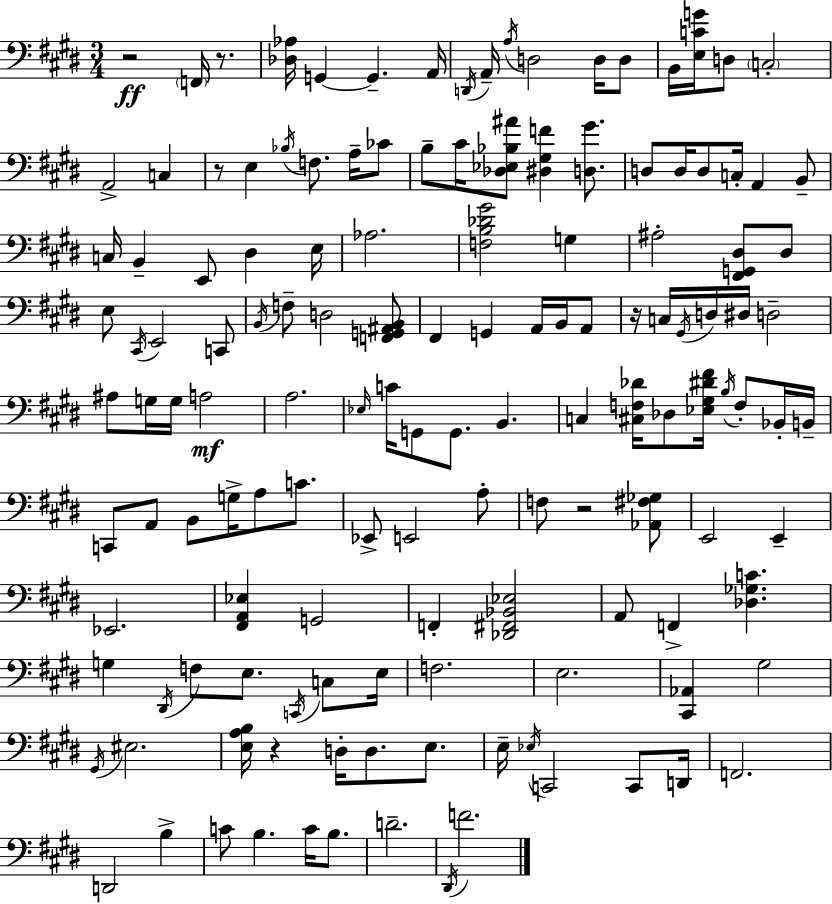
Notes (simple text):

R/h F2/s R/e. [Db3,Ab3]/s G2/q G2/q. A2/s {D2/s} A2/s {A3/s} D3/h D3/s D3/e B2/s [E3,C4,G4]/s D3/e C3/h A2/h C3/q R/e E3/q {Bb3/s} F3/e. A3/s Cb4/e B3/e C#4/s [Db3,Eb3,Bb3,A#4]/e [D#3,G#3,F4]/q [D3,G#4]/e. D3/e D3/s D3/e C3/s A2/q B2/e C3/s B2/q E2/e D#3/q E3/s Ab3/h. [F3,B3,Db4,G#4]/h G3/q A#3/h [F#2,G2,D#3]/e D#3/e E3/e {C#2/s} E2/h C2/e {B2/s} F3/e D3/h [F2,G2,A#2,B2]/e F#2/q G2/q A2/s B2/s A2/e R/s C3/s {G#2/s} D3/s D#3/s D3/h A#3/e G3/s G3/s A3/h A3/h. {Eb3/s} C4/s G2/e G2/e. B2/q. C3/q [C#3,F3,Db4]/s Db3/e [Eb3,G#3,D#4,F#4]/s {B3/s} F3/e Bb2/s B2/s C2/e A2/e B2/e G3/s A3/e C4/e. Eb2/e E2/h A3/e F3/e R/h [Ab2,F#3,Gb3]/e E2/h E2/q Eb2/h. [F#2,A2,Eb3]/q G2/h F2/q [Db2,F#2,Bb2,Eb3]/h A2/e F2/q [Db3,Gb3,C4]/q. G3/q {D#2/s} F3/e E3/e. {C2/s} C3/e E3/s F3/h. E3/h. [C#2,Ab2]/q G#3/h {G#2/s} E#3/h. [E3,A3,B3]/s R/q D3/s D3/e. E3/e. E3/s {Eb3/s} C2/h C2/e D2/s F2/h. D2/h B3/q C4/e B3/q. C4/s B3/e. D4/h. {D#2/s} F4/h.